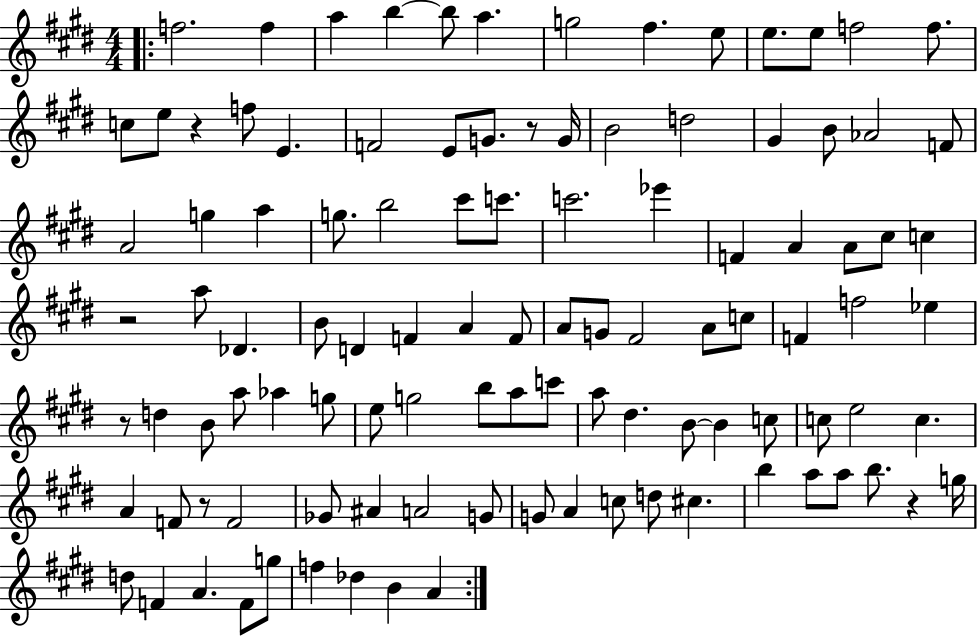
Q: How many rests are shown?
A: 6